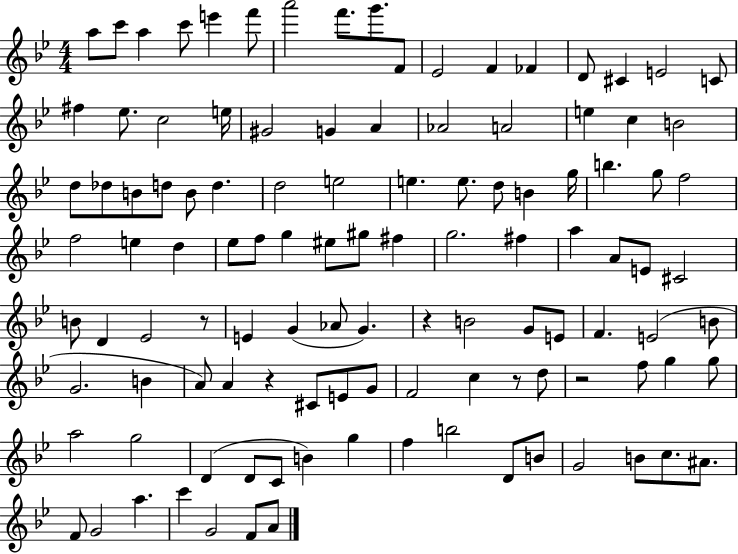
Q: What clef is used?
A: treble